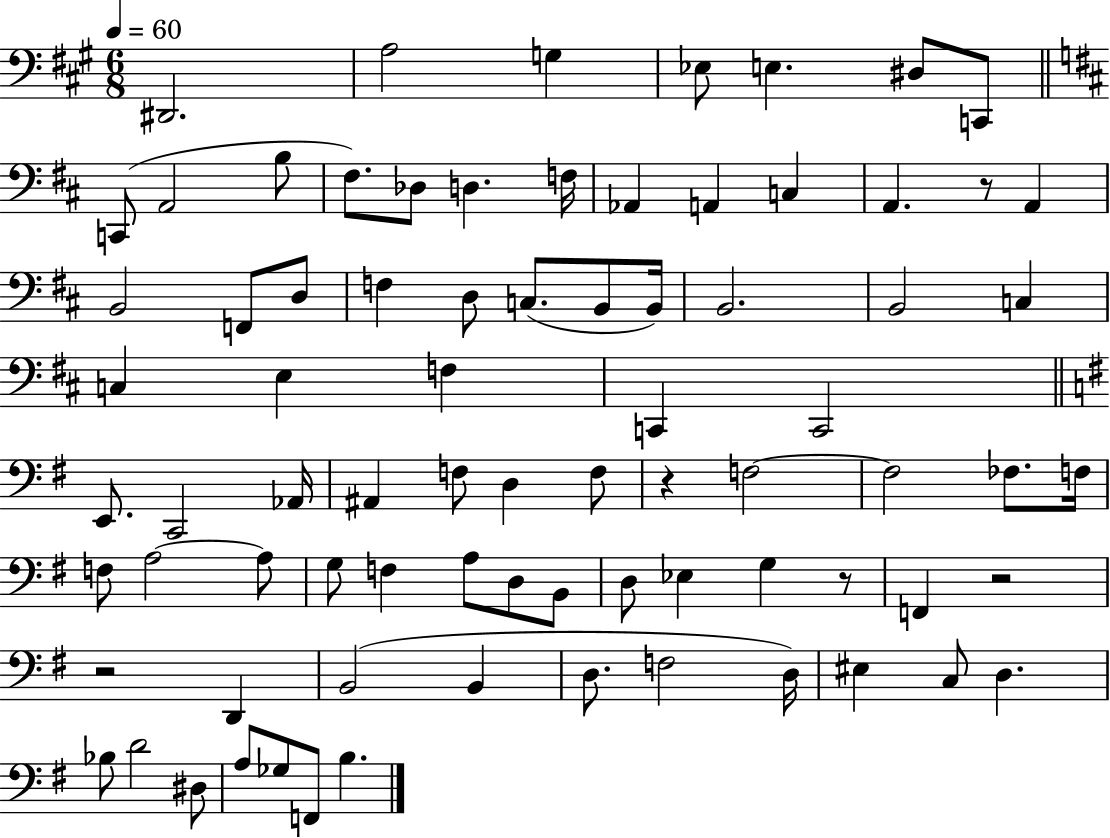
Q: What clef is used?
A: bass